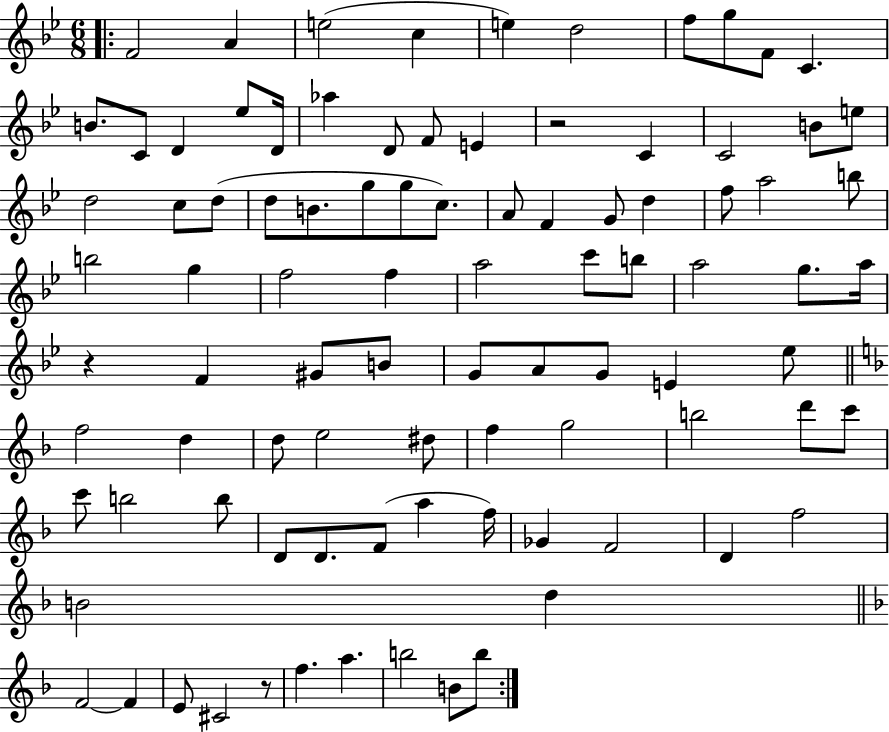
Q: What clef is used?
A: treble